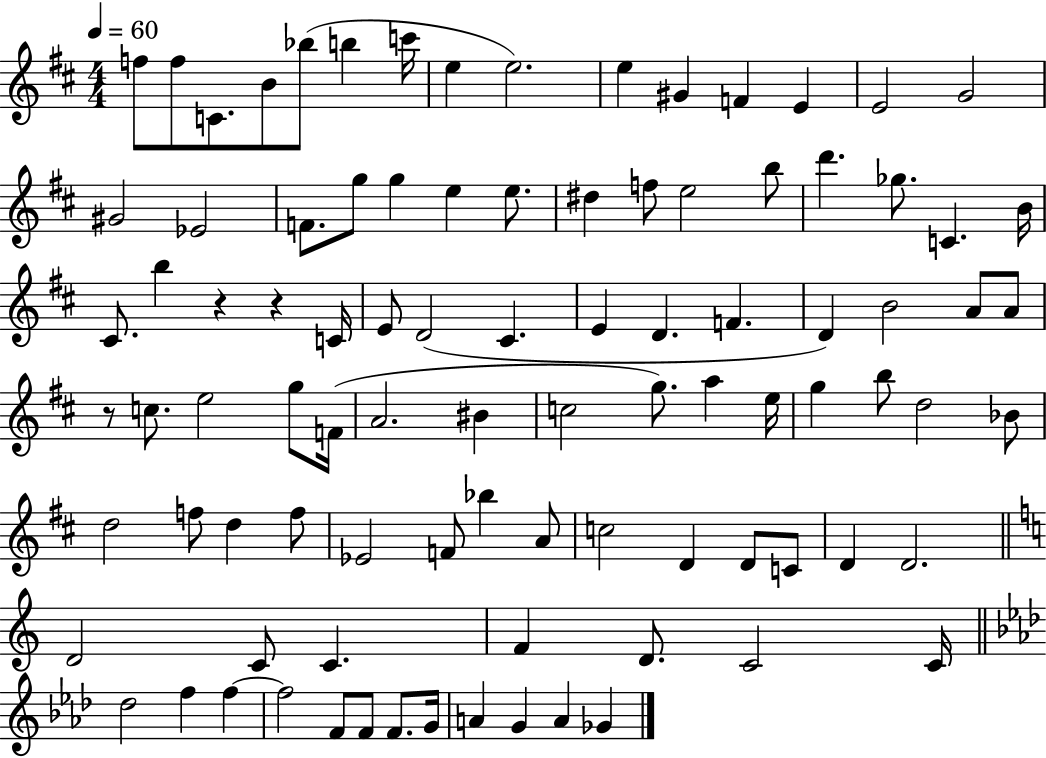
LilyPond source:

{
  \clef treble
  \numericTimeSignature
  \time 4/4
  \key d \major
  \tempo 4 = 60
  f''8 f''8 c'8. b'8 bes''8( b''4 c'''16 | e''4 e''2.) | e''4 gis'4 f'4 e'4 | e'2 g'2 | \break gis'2 ees'2 | f'8. g''8 g''4 e''4 e''8. | dis''4 f''8 e''2 b''8 | d'''4. ges''8. c'4. b'16 | \break cis'8. b''4 r4 r4 c'16 | e'8 d'2( cis'4. | e'4 d'4. f'4. | d'4) b'2 a'8 a'8 | \break r8 c''8. e''2 g''8 f'16( | a'2. bis'4 | c''2 g''8.) a''4 e''16 | g''4 b''8 d''2 bes'8 | \break d''2 f''8 d''4 f''8 | ees'2 f'8 bes''4 a'8 | c''2 d'4 d'8 c'8 | d'4 d'2. | \break \bar "||" \break \key c \major d'2 c'8 c'4. | f'4 d'8. c'2 c'16 | \bar "||" \break \key aes \major des''2 f''4 f''4~ | f''2 f'8 f'8 f'8. g'16 | a'4 g'4 a'4 ges'4 | \bar "|."
}